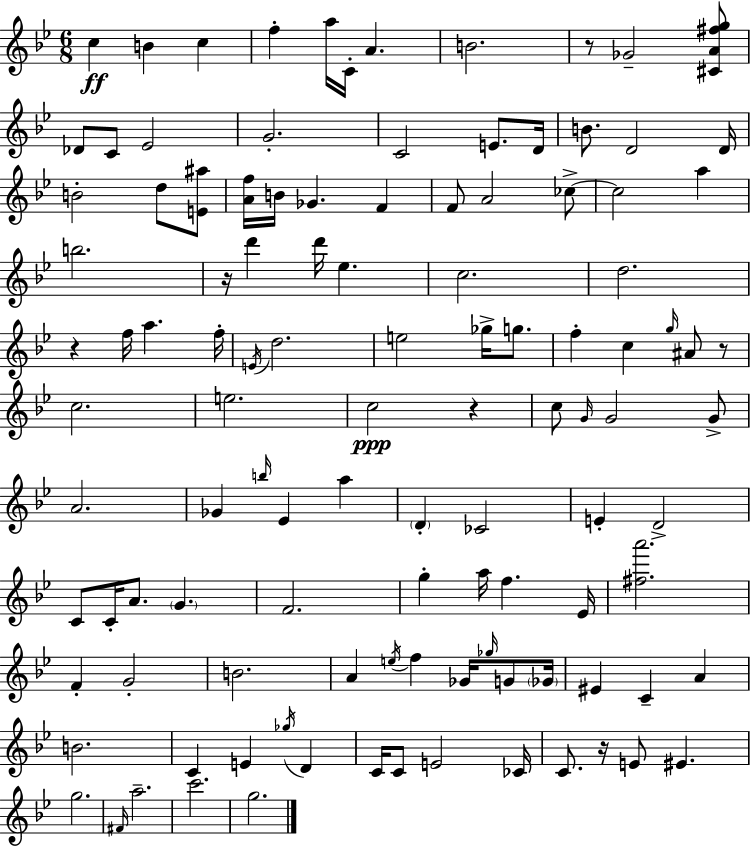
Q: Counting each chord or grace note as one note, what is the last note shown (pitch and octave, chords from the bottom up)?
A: G5